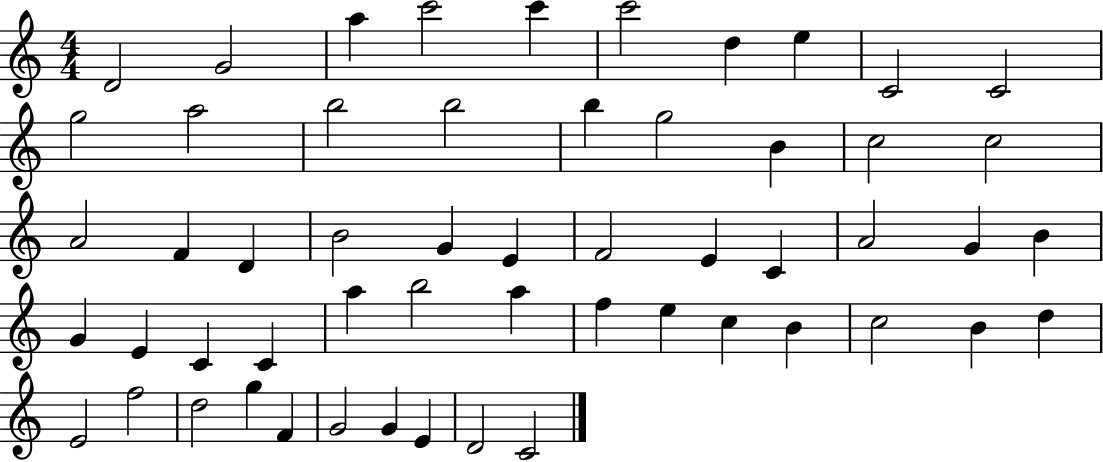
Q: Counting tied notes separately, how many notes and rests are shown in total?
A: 55